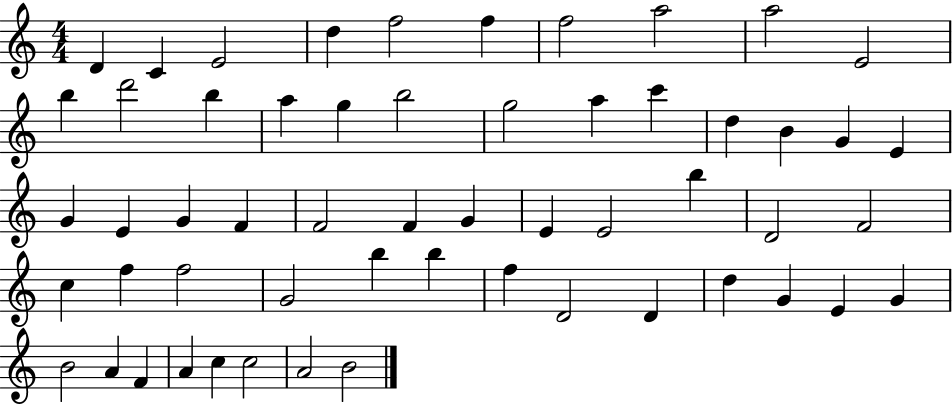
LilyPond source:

{
  \clef treble
  \numericTimeSignature
  \time 4/4
  \key c \major
  d'4 c'4 e'2 | d''4 f''2 f''4 | f''2 a''2 | a''2 e'2 | \break b''4 d'''2 b''4 | a''4 g''4 b''2 | g''2 a''4 c'''4 | d''4 b'4 g'4 e'4 | \break g'4 e'4 g'4 f'4 | f'2 f'4 g'4 | e'4 e'2 b''4 | d'2 f'2 | \break c''4 f''4 f''2 | g'2 b''4 b''4 | f''4 d'2 d'4 | d''4 g'4 e'4 g'4 | \break b'2 a'4 f'4 | a'4 c''4 c''2 | a'2 b'2 | \bar "|."
}